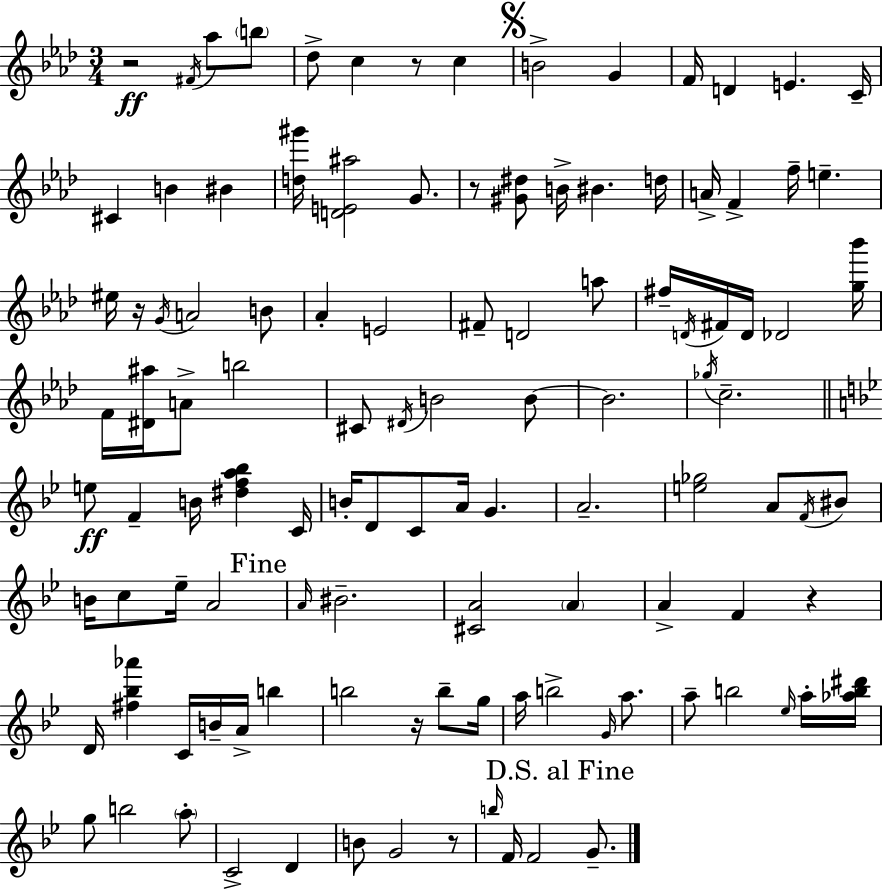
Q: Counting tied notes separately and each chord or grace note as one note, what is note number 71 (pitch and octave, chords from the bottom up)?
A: A4